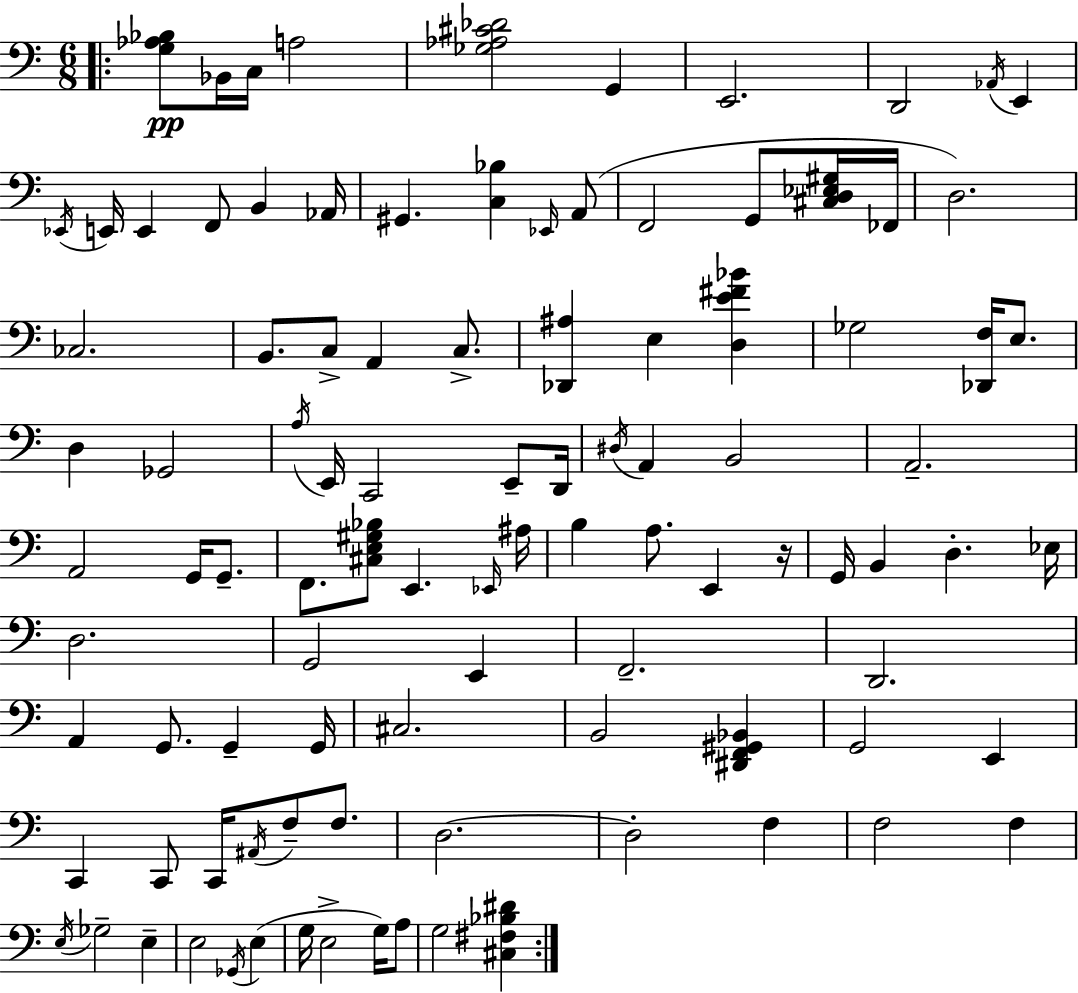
{
  \clef bass
  \numericTimeSignature
  \time 6/8
  \key a \minor
  \repeat volta 2 { \bar ".|:" <g aes bes>8\pp bes,16 c16 a2 | <ges aes cis' des'>2 g,4 | e,2. | d,2 \acciaccatura { aes,16 } e,4 | \break \acciaccatura { ees,16 } e,16 e,4 f,8 b,4 aes,16 | gis,4. <c bes>4 \grace { ees,16 } a,8( | f,2 g,8 <cis d ees gis>16 fes,16 | d2.) | \break ces2. | b,8. c8-> a,4 c8.-> | <des, ais>4 e4 <d e' fis' bes'>4 | ges2 <des, f>16 e8. | \break d4 ges,2 | \acciaccatura { a16 } e,16 c,2 e,8-- d,16 | \acciaccatura { dis16 } a,4 b,2 | a,2.-- | \break a,2 g,16 g,8.-- | f,8. <cis e gis bes>8 e,4. \grace { ees,16 } ais16 | b4 a8. e,4 r16 | g,16 b,4 d4.-. ees16 | \break d2. | g,2 e,4 | f,2.-- | d,2. | \break a,4 g,8. g,4-- g,16 | cis2. | b,2 <dis, f, gis, bes,>4 | g,2 e,4 | \break c,4 c,8 c,16 \acciaccatura { ais,16 } f8-- f8. | d2.~ | d2-. f4 | f2 f4 | \break \acciaccatura { e16 } ges2-- e4-- | e2 \acciaccatura { ges,16 }( e4 | g16 e2-> g16) a8 | g2 <cis fis bes dis'>4 | \break }
}